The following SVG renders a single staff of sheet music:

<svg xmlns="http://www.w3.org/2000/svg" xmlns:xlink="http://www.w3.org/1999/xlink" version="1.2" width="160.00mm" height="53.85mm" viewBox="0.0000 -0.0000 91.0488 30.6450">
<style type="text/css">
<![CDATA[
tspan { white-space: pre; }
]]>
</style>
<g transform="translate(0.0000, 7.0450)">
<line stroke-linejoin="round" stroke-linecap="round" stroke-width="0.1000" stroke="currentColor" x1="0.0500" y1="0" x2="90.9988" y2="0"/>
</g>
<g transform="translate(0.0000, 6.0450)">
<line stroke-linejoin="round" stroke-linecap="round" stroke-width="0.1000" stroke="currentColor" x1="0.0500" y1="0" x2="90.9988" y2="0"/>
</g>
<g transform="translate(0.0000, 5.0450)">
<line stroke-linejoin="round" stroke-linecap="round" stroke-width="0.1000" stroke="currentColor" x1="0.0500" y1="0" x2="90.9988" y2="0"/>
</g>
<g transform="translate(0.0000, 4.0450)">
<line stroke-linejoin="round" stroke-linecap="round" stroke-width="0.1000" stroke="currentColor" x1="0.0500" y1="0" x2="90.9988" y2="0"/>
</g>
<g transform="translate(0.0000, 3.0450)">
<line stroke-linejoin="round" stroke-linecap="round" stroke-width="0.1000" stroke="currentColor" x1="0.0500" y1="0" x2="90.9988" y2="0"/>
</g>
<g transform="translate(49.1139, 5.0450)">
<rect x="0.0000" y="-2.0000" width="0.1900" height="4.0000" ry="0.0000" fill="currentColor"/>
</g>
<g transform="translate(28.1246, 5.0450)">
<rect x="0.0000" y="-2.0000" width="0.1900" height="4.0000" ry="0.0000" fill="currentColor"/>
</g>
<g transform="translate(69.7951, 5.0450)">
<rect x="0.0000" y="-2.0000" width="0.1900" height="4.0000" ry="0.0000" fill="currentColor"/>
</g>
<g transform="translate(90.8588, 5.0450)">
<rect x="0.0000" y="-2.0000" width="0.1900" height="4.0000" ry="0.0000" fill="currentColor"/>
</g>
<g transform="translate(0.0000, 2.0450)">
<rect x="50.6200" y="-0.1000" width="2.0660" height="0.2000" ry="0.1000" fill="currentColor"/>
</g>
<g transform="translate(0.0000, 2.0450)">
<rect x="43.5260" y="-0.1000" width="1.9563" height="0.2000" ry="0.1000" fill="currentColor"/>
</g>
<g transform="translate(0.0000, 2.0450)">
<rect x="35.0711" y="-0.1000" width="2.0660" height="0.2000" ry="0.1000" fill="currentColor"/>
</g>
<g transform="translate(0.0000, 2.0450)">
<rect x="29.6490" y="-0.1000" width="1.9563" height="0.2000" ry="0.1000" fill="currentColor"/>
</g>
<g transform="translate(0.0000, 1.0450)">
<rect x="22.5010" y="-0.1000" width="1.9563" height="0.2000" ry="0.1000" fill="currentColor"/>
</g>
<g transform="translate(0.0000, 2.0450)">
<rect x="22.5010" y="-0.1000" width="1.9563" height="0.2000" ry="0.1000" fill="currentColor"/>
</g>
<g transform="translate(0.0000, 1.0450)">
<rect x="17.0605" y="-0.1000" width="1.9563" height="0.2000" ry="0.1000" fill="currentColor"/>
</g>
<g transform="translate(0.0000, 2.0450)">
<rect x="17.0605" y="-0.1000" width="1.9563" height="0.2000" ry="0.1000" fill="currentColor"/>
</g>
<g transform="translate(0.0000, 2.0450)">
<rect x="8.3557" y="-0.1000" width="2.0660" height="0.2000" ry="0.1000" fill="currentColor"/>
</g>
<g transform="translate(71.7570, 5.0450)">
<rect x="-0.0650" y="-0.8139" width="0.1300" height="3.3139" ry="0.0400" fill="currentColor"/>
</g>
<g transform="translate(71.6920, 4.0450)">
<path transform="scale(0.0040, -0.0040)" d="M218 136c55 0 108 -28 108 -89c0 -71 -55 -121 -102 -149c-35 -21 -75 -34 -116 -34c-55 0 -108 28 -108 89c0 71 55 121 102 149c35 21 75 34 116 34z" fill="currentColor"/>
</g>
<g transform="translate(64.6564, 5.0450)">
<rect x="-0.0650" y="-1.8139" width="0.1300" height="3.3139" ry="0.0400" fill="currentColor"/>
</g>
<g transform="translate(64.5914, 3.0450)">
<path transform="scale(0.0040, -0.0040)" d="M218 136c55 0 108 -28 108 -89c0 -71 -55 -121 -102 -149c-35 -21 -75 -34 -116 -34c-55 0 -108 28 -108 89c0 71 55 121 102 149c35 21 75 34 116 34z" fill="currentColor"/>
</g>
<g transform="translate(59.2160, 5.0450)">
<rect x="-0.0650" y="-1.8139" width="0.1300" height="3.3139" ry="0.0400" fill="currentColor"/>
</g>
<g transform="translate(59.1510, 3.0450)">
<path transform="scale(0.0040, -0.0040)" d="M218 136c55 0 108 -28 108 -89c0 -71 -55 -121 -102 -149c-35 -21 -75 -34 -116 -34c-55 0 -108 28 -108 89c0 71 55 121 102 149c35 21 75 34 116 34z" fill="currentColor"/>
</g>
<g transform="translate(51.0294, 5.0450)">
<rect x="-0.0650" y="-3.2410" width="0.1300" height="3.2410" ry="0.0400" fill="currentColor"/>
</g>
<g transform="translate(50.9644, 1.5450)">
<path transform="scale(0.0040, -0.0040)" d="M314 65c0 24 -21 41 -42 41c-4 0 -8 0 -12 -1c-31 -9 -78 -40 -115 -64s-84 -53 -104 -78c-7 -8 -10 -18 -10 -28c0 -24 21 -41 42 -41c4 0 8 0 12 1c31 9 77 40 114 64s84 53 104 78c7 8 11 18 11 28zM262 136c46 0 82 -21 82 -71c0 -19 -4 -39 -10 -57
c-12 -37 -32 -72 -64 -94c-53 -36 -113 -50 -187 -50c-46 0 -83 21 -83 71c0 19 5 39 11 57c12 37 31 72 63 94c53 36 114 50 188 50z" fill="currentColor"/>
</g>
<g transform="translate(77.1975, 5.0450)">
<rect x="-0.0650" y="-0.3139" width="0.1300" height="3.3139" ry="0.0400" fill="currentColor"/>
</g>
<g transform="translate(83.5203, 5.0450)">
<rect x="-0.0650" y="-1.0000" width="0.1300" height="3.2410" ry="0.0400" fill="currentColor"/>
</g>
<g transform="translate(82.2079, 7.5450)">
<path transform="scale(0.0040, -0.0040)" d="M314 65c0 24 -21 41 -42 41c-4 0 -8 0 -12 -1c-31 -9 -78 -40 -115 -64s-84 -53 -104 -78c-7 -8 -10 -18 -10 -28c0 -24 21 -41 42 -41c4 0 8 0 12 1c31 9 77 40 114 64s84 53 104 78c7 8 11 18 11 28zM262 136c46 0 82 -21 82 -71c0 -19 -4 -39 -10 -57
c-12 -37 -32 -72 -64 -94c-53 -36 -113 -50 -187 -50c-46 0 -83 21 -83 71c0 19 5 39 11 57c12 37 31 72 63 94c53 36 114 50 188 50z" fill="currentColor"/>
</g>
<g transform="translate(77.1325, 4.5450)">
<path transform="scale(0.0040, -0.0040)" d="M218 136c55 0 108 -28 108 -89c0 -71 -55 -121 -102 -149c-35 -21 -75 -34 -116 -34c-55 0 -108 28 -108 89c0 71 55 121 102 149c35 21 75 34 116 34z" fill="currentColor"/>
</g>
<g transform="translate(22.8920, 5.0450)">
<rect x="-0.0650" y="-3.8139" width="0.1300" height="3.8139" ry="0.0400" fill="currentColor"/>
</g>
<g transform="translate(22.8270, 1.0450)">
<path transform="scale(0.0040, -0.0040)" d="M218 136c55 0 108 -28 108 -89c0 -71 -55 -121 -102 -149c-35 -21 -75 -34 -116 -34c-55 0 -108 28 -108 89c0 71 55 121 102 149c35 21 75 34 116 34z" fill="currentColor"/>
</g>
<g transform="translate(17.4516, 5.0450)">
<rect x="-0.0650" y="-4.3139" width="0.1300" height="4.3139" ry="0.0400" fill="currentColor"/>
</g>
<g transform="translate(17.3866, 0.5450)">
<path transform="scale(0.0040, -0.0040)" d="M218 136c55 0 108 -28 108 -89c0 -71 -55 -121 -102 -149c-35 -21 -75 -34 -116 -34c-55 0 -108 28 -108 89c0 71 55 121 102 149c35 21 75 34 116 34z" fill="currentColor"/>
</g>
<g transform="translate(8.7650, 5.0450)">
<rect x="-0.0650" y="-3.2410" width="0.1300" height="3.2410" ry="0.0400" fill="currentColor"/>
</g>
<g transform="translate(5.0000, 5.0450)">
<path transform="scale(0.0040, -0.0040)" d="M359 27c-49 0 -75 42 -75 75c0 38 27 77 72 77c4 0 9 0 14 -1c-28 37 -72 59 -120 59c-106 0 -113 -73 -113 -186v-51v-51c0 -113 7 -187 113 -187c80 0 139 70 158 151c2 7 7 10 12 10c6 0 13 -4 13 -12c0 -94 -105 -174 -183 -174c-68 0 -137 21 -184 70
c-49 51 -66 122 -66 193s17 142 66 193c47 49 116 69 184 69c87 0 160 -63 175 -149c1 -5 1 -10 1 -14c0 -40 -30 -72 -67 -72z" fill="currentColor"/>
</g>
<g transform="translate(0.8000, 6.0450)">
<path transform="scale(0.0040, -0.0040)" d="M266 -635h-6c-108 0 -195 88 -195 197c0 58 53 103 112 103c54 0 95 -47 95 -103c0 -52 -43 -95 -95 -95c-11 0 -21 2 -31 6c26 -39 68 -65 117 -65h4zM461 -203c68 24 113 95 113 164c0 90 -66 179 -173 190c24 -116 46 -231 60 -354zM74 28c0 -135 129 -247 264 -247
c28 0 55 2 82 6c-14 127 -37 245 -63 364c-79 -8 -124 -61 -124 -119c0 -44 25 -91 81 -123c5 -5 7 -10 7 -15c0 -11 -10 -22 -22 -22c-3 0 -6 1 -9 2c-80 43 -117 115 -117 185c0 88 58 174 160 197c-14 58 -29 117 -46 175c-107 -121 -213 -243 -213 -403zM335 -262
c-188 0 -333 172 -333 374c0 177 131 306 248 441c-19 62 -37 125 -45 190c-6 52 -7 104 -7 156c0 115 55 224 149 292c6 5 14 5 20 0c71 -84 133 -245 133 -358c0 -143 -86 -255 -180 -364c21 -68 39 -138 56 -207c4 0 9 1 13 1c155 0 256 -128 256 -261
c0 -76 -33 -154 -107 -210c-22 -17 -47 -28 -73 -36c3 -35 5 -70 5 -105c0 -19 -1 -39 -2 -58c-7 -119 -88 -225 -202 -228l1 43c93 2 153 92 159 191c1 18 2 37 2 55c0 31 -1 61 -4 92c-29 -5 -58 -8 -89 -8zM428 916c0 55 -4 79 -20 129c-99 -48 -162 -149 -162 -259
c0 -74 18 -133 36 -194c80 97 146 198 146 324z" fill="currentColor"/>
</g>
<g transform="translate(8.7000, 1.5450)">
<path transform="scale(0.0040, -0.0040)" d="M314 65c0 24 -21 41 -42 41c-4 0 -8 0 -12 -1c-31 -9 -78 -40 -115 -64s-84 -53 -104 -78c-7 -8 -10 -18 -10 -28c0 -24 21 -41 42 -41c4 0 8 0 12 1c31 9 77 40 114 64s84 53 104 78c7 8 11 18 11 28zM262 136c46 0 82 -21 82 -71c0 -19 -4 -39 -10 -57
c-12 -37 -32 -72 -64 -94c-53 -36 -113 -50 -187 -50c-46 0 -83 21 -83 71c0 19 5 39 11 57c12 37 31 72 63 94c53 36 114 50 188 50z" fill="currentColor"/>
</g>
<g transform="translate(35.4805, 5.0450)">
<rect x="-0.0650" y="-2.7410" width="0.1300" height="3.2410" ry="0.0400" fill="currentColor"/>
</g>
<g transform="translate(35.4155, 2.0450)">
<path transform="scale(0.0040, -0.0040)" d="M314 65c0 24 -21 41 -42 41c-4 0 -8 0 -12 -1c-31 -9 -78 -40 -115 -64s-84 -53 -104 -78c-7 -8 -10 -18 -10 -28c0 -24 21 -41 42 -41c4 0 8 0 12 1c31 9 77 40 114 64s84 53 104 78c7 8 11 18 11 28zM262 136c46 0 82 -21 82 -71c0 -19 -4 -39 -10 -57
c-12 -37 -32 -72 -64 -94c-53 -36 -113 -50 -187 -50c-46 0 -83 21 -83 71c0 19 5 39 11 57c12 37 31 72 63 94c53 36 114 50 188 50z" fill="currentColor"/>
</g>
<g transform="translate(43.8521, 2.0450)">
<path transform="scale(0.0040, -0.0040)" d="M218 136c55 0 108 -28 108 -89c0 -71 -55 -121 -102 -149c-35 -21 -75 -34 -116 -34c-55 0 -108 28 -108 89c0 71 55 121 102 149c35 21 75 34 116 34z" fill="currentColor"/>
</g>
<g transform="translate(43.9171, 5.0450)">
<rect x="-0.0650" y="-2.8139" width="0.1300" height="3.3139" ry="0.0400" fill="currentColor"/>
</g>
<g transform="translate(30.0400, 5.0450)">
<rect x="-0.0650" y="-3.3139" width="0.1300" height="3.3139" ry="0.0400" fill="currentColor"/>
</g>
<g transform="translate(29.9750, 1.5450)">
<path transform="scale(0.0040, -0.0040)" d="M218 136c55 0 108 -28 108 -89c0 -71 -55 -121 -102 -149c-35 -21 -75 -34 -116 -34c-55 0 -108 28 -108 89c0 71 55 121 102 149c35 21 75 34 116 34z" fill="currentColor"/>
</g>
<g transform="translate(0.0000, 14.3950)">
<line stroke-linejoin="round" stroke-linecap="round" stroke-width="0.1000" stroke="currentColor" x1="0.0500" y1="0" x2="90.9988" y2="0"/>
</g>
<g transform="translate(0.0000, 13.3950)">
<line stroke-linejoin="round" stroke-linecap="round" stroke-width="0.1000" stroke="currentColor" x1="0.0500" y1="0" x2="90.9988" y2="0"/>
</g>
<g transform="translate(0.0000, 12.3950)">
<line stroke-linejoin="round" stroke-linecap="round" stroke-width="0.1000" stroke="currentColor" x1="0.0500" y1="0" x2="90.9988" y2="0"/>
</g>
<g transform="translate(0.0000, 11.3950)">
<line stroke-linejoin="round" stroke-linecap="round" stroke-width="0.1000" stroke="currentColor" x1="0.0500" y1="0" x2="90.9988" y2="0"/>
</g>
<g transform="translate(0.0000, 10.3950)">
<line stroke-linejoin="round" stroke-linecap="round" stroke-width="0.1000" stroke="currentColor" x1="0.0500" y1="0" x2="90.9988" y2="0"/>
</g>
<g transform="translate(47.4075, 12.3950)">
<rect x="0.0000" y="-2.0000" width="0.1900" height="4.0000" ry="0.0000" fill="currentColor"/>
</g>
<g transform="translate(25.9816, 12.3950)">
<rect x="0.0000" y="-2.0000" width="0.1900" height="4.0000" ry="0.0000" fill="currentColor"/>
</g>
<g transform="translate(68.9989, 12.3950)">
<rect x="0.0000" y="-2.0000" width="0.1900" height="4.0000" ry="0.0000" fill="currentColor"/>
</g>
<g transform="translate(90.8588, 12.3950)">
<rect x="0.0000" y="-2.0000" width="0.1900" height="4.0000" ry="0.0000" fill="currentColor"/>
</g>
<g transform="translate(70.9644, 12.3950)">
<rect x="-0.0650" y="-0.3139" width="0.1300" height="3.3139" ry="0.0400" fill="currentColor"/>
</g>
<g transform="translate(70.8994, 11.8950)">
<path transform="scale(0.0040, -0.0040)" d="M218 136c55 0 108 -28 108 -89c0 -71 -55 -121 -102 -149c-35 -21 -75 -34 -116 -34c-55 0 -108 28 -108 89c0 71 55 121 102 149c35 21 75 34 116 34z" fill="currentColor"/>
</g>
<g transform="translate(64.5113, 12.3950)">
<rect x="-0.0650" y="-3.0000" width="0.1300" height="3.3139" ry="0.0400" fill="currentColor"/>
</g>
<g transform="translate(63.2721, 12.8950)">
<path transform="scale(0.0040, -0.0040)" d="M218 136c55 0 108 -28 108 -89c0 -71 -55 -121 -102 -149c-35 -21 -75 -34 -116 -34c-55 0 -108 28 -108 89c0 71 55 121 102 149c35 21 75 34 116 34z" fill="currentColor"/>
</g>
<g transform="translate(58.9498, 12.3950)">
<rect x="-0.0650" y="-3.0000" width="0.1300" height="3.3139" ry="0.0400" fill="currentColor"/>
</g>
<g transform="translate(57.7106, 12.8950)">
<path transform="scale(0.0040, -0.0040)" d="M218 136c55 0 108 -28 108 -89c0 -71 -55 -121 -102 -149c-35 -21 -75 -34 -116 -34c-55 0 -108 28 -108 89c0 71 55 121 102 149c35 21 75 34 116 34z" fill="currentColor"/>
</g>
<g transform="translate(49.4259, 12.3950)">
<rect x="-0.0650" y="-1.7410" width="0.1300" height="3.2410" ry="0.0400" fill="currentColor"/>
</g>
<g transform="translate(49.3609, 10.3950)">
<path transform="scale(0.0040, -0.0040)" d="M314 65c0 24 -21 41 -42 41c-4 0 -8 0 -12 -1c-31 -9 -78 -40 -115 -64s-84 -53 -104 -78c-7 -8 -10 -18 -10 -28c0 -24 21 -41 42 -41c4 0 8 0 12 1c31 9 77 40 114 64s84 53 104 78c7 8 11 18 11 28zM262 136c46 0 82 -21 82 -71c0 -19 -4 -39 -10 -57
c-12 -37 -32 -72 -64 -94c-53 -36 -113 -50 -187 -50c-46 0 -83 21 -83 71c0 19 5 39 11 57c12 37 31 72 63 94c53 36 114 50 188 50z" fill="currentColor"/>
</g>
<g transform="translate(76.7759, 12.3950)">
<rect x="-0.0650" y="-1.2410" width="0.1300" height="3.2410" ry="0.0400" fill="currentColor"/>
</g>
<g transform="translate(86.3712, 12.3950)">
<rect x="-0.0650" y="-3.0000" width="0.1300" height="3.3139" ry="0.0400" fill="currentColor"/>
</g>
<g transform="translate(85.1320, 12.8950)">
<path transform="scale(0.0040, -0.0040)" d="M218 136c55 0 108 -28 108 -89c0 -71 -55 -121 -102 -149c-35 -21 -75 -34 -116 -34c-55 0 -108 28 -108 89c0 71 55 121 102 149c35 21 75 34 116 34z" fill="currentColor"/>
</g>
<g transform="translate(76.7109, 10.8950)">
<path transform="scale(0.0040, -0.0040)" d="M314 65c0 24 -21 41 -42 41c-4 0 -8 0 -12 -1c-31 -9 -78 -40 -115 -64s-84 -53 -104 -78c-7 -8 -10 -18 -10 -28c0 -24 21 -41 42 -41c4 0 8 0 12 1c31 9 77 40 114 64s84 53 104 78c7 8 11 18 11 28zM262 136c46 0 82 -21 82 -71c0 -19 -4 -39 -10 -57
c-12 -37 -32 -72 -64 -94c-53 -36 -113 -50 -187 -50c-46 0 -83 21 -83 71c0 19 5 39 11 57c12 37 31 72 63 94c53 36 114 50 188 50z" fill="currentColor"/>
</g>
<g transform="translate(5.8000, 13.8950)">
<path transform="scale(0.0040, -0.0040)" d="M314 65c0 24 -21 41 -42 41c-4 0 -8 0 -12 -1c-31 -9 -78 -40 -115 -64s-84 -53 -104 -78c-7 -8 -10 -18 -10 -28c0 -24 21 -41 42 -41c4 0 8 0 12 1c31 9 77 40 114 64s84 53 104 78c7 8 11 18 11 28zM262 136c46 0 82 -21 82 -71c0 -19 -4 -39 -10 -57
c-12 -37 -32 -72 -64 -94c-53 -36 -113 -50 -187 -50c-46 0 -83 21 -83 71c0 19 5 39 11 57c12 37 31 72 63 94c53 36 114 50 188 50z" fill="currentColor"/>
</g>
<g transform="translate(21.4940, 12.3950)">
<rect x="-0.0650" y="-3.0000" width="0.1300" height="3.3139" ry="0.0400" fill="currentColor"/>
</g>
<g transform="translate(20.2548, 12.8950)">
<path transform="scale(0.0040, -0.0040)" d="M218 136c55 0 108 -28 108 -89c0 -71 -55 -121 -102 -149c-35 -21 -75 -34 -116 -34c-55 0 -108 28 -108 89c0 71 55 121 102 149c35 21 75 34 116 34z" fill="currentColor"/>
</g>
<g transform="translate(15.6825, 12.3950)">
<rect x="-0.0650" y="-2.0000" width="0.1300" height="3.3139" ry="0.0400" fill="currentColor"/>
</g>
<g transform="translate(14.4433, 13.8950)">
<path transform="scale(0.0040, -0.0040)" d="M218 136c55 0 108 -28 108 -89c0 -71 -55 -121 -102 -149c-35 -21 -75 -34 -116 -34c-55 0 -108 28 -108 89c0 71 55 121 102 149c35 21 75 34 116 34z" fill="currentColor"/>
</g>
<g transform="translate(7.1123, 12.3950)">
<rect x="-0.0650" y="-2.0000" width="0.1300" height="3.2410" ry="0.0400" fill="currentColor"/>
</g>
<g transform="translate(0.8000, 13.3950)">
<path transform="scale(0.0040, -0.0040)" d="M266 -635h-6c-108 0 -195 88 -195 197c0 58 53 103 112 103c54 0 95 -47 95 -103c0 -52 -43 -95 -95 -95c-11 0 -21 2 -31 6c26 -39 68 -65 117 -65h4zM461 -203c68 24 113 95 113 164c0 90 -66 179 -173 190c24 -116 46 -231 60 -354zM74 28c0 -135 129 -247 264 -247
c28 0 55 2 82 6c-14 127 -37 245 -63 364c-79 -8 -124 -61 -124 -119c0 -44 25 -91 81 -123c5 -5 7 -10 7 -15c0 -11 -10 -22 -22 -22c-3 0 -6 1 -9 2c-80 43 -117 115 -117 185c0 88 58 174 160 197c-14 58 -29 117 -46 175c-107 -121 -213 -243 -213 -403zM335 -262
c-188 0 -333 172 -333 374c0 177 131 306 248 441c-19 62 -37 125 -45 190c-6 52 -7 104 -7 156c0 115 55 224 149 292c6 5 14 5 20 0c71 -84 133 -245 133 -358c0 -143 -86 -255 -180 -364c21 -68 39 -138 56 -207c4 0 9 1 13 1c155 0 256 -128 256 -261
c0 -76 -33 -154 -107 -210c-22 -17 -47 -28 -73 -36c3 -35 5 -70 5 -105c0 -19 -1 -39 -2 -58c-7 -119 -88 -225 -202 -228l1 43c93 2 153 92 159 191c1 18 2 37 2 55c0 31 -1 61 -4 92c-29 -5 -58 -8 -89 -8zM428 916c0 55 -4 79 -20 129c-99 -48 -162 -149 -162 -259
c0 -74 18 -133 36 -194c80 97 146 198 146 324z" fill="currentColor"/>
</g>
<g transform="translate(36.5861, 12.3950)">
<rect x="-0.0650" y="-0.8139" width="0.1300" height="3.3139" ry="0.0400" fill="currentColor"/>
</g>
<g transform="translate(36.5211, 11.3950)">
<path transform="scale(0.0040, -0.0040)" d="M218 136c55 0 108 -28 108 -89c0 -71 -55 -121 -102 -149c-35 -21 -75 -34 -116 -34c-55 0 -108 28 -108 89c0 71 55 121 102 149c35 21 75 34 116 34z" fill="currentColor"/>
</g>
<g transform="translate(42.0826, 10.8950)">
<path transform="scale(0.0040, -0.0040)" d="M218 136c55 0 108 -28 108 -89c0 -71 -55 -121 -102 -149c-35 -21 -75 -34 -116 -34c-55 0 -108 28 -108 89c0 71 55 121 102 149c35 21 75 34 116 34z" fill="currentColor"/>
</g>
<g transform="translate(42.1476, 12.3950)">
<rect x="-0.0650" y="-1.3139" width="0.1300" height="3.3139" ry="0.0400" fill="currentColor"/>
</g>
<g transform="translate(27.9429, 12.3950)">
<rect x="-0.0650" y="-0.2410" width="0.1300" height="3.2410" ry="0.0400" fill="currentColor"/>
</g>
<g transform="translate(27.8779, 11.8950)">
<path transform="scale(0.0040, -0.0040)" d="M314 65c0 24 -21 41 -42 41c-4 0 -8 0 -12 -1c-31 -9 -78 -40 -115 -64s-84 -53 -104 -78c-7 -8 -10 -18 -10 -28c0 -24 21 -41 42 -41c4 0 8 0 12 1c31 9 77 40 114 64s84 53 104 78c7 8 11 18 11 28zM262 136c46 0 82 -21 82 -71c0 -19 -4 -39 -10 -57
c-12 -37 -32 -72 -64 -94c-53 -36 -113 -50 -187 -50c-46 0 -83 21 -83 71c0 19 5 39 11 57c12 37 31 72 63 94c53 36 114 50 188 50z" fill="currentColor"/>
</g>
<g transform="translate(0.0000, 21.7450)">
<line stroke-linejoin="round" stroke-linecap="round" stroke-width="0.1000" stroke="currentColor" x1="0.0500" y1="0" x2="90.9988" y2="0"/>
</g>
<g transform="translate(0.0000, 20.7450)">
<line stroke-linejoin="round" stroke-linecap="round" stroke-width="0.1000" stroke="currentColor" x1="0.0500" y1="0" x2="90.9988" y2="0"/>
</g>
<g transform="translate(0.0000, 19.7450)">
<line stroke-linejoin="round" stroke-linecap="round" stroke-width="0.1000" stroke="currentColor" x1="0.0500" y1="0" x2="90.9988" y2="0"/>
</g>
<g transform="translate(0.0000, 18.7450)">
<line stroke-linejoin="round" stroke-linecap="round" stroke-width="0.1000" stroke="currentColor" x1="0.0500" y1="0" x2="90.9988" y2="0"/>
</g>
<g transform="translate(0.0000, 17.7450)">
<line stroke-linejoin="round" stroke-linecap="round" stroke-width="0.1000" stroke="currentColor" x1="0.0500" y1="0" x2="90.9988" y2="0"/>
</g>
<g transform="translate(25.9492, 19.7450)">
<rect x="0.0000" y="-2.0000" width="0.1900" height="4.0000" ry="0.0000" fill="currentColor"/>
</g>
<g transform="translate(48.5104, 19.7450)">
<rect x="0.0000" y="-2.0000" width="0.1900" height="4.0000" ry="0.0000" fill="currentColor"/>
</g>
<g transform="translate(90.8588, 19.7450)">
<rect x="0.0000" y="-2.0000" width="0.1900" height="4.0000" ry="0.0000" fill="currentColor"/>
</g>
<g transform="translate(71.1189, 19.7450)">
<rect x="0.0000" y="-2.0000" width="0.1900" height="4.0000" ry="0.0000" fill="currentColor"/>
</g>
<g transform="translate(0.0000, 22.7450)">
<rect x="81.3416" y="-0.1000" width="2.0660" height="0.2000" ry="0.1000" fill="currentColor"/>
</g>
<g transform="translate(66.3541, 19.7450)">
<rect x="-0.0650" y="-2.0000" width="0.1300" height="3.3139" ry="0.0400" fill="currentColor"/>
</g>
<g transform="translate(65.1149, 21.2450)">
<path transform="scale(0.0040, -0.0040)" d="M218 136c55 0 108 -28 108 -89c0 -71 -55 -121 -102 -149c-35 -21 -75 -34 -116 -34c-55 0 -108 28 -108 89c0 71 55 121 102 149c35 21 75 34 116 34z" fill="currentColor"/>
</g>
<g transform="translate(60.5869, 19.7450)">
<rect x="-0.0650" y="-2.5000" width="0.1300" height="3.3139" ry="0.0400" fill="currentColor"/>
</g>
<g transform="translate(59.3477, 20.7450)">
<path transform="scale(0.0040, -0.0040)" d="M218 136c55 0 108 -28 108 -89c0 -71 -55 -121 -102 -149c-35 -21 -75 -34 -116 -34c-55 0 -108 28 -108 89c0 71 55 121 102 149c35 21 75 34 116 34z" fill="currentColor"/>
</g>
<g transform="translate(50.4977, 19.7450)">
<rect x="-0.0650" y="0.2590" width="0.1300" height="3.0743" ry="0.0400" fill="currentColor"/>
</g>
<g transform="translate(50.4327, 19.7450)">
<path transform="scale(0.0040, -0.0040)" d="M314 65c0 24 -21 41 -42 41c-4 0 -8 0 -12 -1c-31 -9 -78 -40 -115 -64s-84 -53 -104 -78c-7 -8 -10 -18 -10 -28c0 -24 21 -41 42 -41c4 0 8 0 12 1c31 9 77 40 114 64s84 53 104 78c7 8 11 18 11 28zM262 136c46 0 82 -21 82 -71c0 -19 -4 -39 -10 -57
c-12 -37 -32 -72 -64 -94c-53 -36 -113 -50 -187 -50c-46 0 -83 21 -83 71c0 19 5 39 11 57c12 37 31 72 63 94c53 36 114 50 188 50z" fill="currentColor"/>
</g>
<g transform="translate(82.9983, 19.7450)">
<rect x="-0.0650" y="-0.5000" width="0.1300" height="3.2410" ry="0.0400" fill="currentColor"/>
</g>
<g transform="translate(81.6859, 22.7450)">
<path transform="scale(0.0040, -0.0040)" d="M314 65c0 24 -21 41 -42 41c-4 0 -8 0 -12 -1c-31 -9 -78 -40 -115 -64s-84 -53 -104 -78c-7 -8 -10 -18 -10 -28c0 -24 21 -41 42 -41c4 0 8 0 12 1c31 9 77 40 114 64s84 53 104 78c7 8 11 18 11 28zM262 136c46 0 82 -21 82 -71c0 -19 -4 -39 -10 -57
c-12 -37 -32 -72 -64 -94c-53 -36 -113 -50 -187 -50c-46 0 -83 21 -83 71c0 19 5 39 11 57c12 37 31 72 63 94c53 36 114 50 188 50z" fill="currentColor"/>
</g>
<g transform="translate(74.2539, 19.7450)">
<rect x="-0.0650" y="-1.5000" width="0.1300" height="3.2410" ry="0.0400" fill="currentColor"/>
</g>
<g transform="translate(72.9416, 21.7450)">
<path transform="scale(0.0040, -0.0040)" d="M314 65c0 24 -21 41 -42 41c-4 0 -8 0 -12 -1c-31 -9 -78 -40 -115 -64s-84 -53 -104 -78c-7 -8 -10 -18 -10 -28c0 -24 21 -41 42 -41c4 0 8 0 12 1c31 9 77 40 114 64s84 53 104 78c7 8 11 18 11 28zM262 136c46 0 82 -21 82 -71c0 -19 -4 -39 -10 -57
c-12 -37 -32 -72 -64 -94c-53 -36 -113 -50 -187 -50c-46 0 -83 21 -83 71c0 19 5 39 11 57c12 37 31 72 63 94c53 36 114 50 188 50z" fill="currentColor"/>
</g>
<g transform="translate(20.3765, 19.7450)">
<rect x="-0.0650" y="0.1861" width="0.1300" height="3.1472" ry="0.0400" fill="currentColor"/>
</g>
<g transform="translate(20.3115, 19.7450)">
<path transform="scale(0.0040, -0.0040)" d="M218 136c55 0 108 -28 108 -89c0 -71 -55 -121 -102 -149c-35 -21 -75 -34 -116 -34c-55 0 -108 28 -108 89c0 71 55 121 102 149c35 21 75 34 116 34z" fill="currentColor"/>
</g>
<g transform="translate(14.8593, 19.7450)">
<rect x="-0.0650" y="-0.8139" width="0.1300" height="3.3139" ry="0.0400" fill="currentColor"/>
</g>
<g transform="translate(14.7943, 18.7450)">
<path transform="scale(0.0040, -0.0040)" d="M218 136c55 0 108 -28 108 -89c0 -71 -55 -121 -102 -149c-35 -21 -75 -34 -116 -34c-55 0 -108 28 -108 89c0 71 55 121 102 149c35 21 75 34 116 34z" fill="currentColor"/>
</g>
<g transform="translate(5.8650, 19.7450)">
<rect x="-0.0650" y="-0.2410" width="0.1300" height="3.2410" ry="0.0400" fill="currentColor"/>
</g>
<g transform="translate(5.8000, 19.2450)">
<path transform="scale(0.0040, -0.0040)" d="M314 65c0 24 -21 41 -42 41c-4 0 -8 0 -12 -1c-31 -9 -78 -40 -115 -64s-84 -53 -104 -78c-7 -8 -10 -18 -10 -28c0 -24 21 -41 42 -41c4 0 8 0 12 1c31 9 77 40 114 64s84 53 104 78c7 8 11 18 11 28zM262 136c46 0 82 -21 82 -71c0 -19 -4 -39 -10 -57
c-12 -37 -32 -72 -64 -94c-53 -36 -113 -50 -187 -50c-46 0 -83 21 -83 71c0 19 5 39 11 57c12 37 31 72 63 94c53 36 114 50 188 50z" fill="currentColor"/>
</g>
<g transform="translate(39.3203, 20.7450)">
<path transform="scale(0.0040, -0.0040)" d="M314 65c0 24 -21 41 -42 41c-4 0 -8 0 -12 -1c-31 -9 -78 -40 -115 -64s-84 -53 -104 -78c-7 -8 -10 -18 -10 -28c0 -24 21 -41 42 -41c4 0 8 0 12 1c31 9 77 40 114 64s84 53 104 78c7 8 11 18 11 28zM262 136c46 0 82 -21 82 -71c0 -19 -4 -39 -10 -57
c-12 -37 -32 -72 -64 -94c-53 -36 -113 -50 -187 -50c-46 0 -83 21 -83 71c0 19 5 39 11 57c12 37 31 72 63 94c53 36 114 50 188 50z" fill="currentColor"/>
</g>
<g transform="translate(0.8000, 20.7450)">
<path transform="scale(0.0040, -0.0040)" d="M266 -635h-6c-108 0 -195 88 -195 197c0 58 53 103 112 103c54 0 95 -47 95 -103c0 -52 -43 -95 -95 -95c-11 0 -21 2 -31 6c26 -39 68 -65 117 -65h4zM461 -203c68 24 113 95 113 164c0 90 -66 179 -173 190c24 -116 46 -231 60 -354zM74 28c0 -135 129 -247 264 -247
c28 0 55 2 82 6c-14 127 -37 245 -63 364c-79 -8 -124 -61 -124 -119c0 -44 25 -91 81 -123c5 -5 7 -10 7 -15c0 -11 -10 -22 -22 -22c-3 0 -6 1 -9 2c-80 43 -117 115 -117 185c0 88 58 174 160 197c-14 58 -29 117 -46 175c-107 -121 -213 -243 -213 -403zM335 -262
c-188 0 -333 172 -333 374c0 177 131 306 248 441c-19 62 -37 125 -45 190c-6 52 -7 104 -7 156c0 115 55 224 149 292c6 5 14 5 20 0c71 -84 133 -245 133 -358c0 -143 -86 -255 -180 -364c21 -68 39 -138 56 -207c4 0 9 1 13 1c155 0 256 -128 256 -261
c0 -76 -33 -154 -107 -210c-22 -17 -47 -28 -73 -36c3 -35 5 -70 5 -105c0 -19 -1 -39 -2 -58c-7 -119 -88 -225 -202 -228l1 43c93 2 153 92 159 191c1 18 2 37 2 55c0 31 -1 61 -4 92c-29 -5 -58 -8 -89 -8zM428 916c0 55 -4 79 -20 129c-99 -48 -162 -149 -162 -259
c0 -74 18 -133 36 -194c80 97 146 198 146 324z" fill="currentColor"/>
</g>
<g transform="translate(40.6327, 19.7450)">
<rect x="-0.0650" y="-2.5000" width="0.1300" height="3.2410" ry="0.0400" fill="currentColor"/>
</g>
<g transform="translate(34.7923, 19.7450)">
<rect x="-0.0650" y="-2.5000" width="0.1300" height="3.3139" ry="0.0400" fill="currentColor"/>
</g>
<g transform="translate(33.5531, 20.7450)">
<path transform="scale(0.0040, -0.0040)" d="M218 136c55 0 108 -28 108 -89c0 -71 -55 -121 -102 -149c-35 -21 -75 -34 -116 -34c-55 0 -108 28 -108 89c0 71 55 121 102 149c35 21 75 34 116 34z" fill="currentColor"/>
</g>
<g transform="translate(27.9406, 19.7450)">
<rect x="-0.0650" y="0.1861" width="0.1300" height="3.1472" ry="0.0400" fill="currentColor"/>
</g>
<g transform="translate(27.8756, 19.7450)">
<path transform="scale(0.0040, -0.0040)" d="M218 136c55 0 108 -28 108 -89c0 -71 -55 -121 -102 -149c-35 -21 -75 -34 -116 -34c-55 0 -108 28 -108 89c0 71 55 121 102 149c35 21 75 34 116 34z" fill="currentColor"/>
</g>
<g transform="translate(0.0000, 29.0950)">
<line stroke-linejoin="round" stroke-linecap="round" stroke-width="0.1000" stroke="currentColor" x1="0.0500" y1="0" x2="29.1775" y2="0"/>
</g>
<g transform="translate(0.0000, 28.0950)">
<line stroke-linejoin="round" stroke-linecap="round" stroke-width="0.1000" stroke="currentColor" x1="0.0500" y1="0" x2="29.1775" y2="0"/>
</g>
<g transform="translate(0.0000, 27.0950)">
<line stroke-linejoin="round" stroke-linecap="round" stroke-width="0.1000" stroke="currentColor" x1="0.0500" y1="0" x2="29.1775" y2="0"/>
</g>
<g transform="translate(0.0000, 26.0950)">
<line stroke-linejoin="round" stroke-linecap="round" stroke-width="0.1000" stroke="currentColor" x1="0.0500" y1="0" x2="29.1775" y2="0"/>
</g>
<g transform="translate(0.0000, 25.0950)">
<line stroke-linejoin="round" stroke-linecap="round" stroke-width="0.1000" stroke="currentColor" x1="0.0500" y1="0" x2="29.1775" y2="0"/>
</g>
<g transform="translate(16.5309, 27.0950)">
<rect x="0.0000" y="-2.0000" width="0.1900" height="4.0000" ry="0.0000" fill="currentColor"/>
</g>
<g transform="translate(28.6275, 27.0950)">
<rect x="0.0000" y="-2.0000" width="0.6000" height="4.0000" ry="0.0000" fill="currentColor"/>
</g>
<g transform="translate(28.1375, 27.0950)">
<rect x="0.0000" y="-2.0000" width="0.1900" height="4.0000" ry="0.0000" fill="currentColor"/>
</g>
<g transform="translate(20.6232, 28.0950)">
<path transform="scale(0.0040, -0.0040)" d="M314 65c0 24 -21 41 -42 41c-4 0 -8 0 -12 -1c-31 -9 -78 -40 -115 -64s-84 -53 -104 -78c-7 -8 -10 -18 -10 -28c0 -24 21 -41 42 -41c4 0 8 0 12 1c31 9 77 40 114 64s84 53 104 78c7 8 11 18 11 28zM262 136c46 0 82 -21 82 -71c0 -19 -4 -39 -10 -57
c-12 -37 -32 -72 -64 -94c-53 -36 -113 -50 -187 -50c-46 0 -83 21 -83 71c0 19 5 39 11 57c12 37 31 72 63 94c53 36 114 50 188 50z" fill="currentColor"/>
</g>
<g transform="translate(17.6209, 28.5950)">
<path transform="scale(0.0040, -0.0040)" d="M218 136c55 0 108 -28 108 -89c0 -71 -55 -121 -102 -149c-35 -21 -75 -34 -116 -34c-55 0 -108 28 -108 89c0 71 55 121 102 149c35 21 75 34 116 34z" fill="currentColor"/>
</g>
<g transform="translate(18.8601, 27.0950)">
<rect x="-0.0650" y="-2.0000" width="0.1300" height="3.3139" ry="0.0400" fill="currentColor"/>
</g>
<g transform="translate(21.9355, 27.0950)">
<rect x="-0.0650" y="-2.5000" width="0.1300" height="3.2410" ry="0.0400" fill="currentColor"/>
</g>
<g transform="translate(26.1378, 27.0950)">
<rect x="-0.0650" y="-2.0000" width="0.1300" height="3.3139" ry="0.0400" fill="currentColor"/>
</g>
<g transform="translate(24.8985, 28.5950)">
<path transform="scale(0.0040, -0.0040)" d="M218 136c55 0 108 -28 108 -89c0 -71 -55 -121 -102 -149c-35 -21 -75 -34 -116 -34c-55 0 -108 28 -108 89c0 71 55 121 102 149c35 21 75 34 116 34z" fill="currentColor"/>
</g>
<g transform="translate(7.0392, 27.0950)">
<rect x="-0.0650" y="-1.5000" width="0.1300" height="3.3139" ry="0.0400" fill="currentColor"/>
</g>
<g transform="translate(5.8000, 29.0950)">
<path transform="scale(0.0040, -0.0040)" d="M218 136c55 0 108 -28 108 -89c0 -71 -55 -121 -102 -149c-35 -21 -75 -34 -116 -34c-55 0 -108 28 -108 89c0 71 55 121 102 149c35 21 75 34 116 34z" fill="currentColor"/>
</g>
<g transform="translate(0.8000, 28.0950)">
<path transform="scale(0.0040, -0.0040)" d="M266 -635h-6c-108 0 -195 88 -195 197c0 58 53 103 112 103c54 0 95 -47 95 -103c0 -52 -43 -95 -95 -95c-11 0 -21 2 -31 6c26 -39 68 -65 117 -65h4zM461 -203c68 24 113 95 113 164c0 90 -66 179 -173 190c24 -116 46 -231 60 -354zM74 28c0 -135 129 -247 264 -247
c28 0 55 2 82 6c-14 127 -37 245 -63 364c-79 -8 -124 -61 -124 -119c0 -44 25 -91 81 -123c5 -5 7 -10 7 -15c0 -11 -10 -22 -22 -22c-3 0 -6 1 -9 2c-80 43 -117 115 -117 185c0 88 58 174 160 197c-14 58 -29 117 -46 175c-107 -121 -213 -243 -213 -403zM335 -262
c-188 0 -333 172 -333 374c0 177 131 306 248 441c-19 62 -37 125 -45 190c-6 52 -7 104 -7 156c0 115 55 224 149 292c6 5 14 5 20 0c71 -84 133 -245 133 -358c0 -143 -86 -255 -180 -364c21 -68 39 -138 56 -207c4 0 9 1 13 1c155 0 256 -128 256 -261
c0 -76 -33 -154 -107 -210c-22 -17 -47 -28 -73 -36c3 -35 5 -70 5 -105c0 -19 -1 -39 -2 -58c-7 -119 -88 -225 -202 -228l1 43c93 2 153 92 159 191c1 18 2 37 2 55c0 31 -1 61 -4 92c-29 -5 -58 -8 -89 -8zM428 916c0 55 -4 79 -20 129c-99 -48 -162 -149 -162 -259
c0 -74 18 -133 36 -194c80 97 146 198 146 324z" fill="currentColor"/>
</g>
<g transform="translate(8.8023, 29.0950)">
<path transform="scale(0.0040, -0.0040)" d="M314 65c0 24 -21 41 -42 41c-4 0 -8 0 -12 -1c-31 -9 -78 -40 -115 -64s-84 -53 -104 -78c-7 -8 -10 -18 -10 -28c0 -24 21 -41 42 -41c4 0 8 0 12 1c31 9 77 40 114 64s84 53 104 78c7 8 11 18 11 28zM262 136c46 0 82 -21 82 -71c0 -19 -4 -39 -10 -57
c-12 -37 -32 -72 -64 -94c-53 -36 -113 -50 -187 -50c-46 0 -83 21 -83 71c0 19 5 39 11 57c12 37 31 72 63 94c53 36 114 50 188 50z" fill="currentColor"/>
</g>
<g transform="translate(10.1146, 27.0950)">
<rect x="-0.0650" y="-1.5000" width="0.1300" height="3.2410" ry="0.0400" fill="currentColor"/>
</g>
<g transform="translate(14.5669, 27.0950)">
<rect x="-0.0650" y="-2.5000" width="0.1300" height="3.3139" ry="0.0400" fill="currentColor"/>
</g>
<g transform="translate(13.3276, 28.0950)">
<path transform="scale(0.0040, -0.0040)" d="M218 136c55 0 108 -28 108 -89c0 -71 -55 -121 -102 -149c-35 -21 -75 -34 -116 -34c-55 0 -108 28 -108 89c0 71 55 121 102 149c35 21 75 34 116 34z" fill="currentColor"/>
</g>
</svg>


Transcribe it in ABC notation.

X:1
T:
M:C
L:1/8
K:C
b4 d'2 c'2 | b2 a4 a2 | b4 f2 f2 | d2 c2 D4 |
F4 F2 A2 | c4 d2 e2 | f4 A2 A2 | c2 e4 A2 |
c4 d2 B2 | B2 G2 G4 | B4 G2 F2 | E4 C4 |
E2 E4 G2 | F2 G4 F2 |]